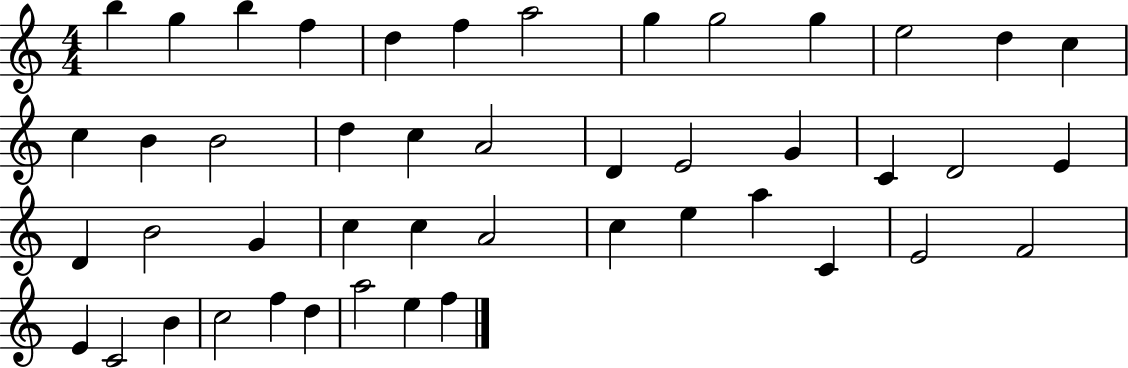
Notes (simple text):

B5/q G5/q B5/q F5/q D5/q F5/q A5/h G5/q G5/h G5/q E5/h D5/q C5/q C5/q B4/q B4/h D5/q C5/q A4/h D4/q E4/h G4/q C4/q D4/h E4/q D4/q B4/h G4/q C5/q C5/q A4/h C5/q E5/q A5/q C4/q E4/h F4/h E4/q C4/h B4/q C5/h F5/q D5/q A5/h E5/q F5/q